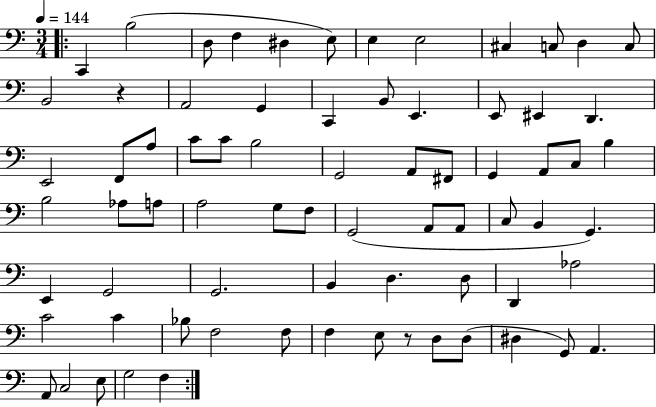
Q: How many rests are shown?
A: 2